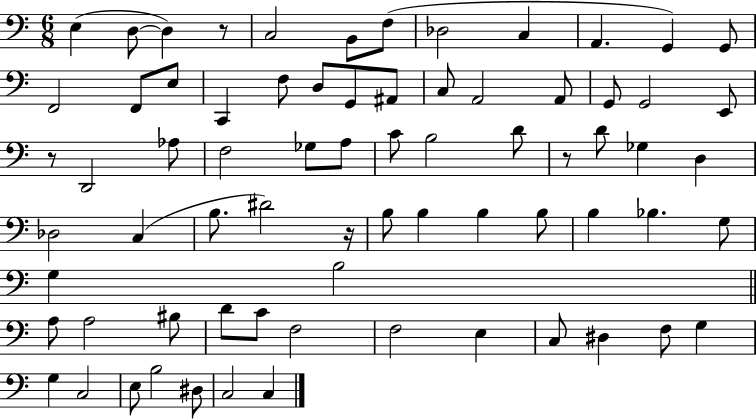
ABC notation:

X:1
T:
M:6/8
L:1/8
K:C clef=bass
(E,2 D,- D,2) z | C,4 B,, (F, | _D,4 C,2 | A,,3 G,,2) G,, |
F,,4 F,, E, | C,,2 F, D, G,, ^A,, | C, A,,4 A,, | G,, G,,4 E,, |
z D,,4 _A, | F,4 _G, A, | C B,4 D | z D _G,2 D,2 |
_D,4 (C,2 | B,3/2 ^D4) z/2 | B, B,2 B,2 B, | B,2 _B,3 G, |
G,2 B,4 ||
K:C clef=bass
A, A,4 ^B, | D C F,4 | F,4 E,2 | C, ^D,2 F, G,2 |
G,2 C,4 | E, B,4 ^D, | C,4 C,2 |]